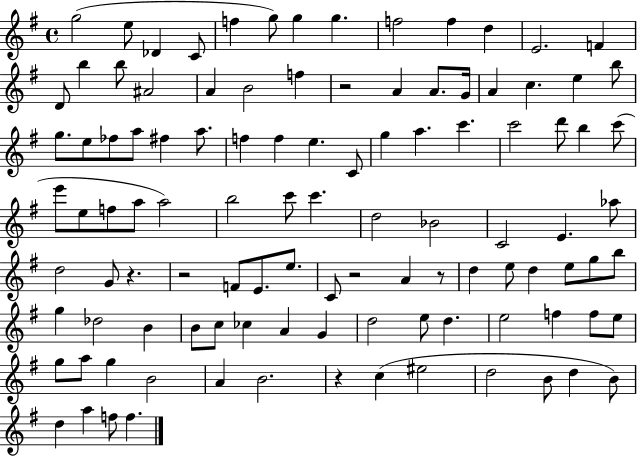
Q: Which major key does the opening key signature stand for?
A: G major